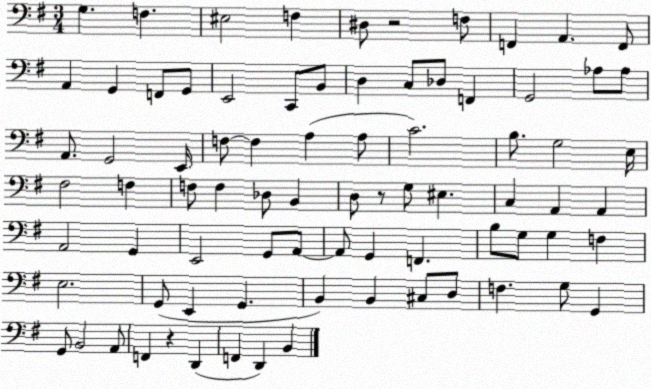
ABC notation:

X:1
T:
M:3/4
L:1/8
K:G clef=bass
G,3 =F,3 | ^E,4 =F,2 | ^D, z4 =F, | =F,,2 A,,3 =F,, |
A,,2 G,,2 =F,, G,, | E,,4 C,, B,, | D,2 C, _D, =F,,2 | G,,4 _A, _A, |
A,,3/2 G,,4 E,,/2 | =F,- =F,2 (A,2 A, | C6) | B,3/2 G,4 E,/2 |
F,4 =F,2 | =F, =F,2 _D, B,,2 | D, z G, ^E,3 | C,2 A,,2 A,,2 |
A,,4 G,,2 | E,,4 G,, A,,- | A,, G,,2 =F,,3 | B, G, G,2 =F,2 |
E,6 | (G,, E,,2 G,,3 | B,,2) B,,2 ^C, D, | =F,3 G, G,,2 |
G,, B,,4 A,, | =F,,2 z2 (D,,2 | =F,,2 D,,2) B,,2 |]